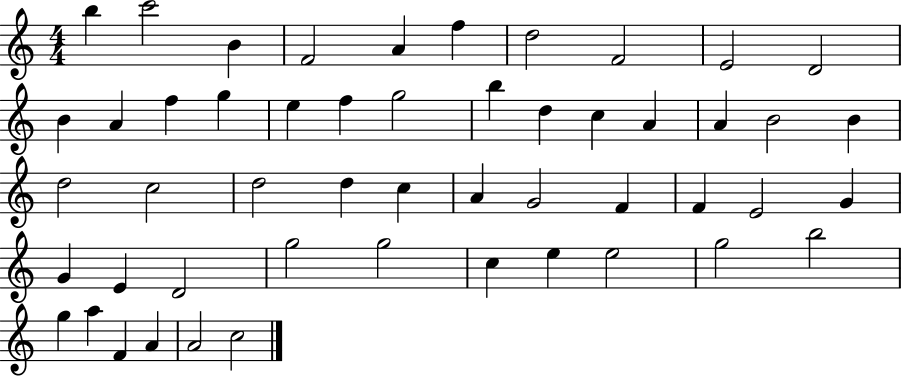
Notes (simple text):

B5/q C6/h B4/q F4/h A4/q F5/q D5/h F4/h E4/h D4/h B4/q A4/q F5/q G5/q E5/q F5/q G5/h B5/q D5/q C5/q A4/q A4/q B4/h B4/q D5/h C5/h D5/h D5/q C5/q A4/q G4/h F4/q F4/q E4/h G4/q G4/q E4/q D4/h G5/h G5/h C5/q E5/q E5/h G5/h B5/h G5/q A5/q F4/q A4/q A4/h C5/h